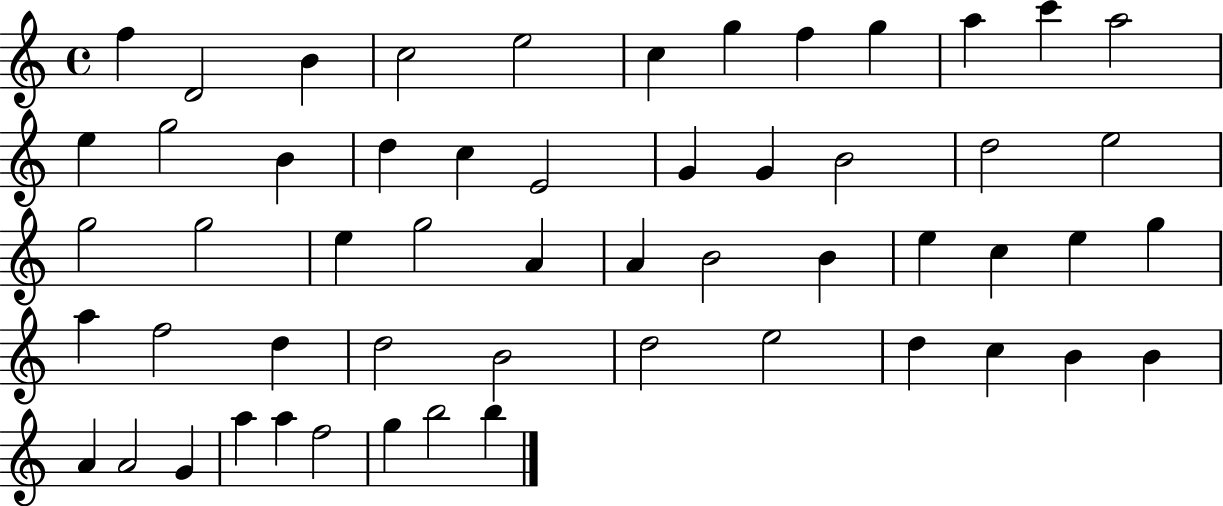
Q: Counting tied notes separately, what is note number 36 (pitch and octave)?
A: A5